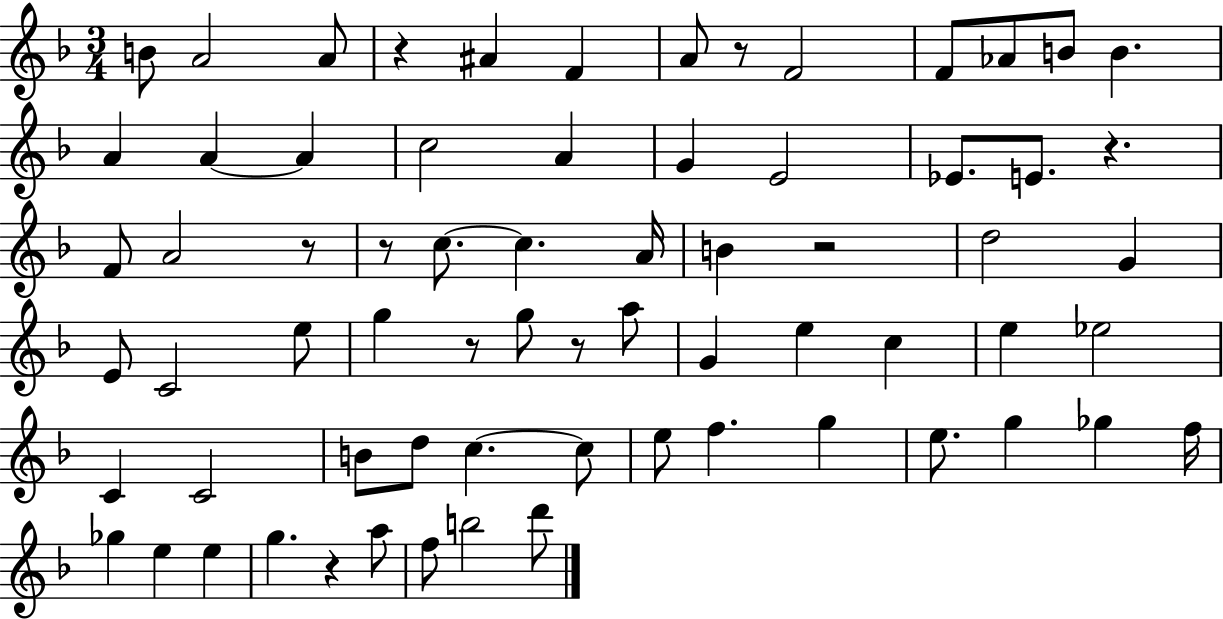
B4/e A4/h A4/e R/q A#4/q F4/q A4/e R/e F4/h F4/e Ab4/e B4/e B4/q. A4/q A4/q A4/q C5/h A4/q G4/q E4/h Eb4/e. E4/e. R/q. F4/e A4/h R/e R/e C5/e. C5/q. A4/s B4/q R/h D5/h G4/q E4/e C4/h E5/e G5/q R/e G5/e R/e A5/e G4/q E5/q C5/q E5/q Eb5/h C4/q C4/h B4/e D5/e C5/q. C5/e E5/e F5/q. G5/q E5/e. G5/q Gb5/q F5/s Gb5/q E5/q E5/q G5/q. R/q A5/e F5/e B5/h D6/e